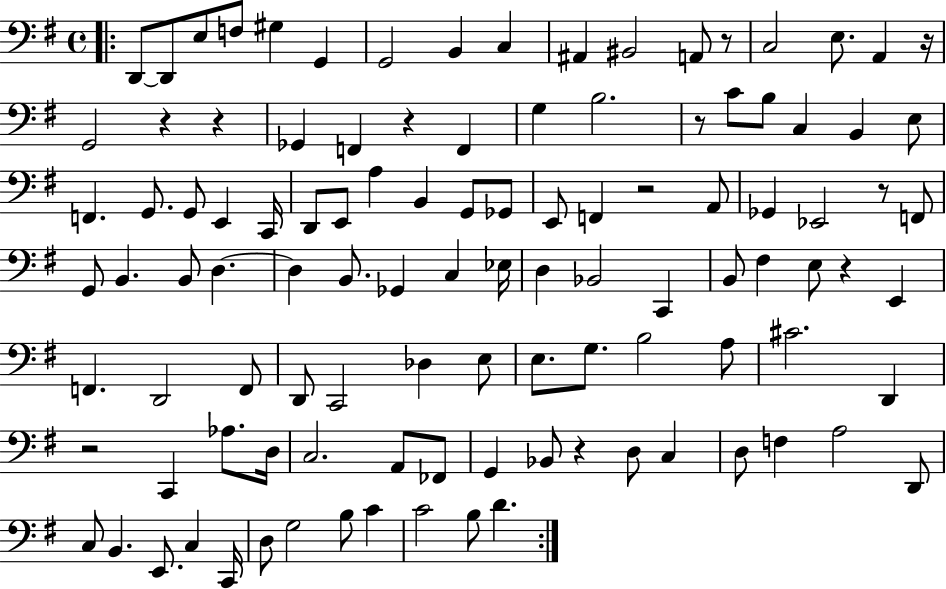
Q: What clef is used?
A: bass